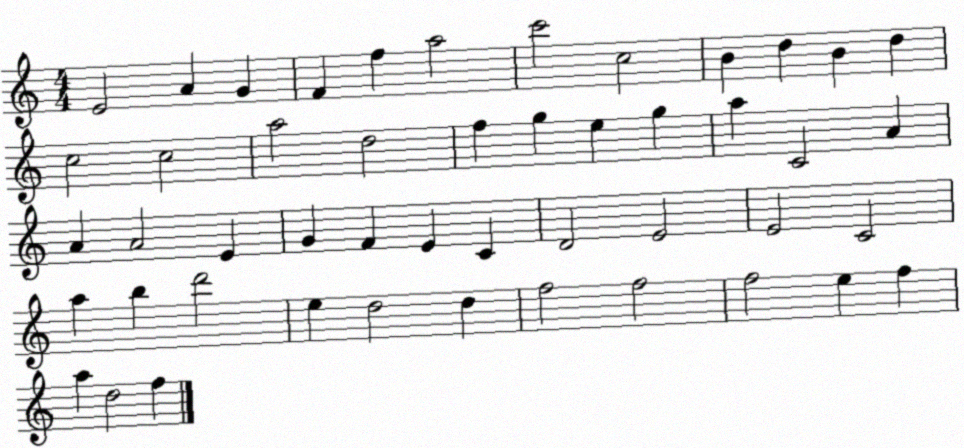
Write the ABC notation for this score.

X:1
T:
M:4/4
L:1/8
K:C
E4 A2 G2 | F2 f2 a4 | c'4 c4 | B2 d2 B2 d2 |
c4 c4 | a4 d4 | f2 g2 e2 g2 | a2 C4 A2 |
A2 A4 E2 | G2 F2 E2 C2 | D4 E4 | E4 C4 |
a2 b2 d'4 | e2 d4 d2 | f4 f4 | f4 e2 f2 |
a2 d4 f2 |]